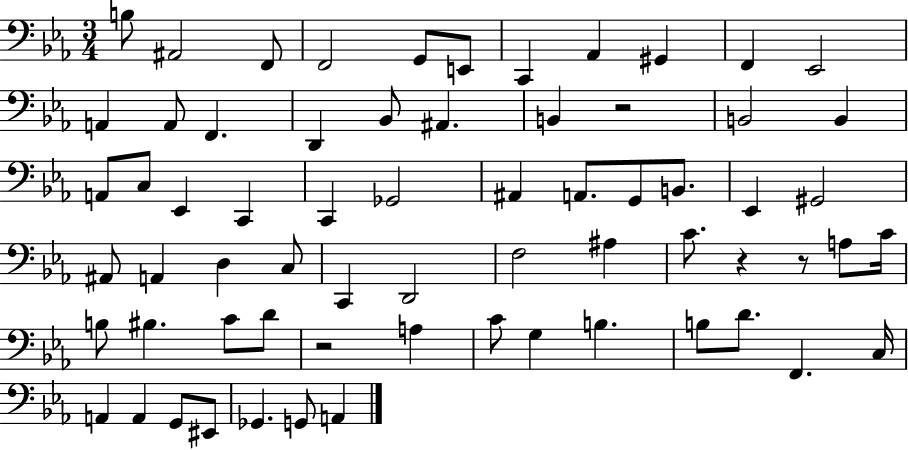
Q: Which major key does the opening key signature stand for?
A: Eb major